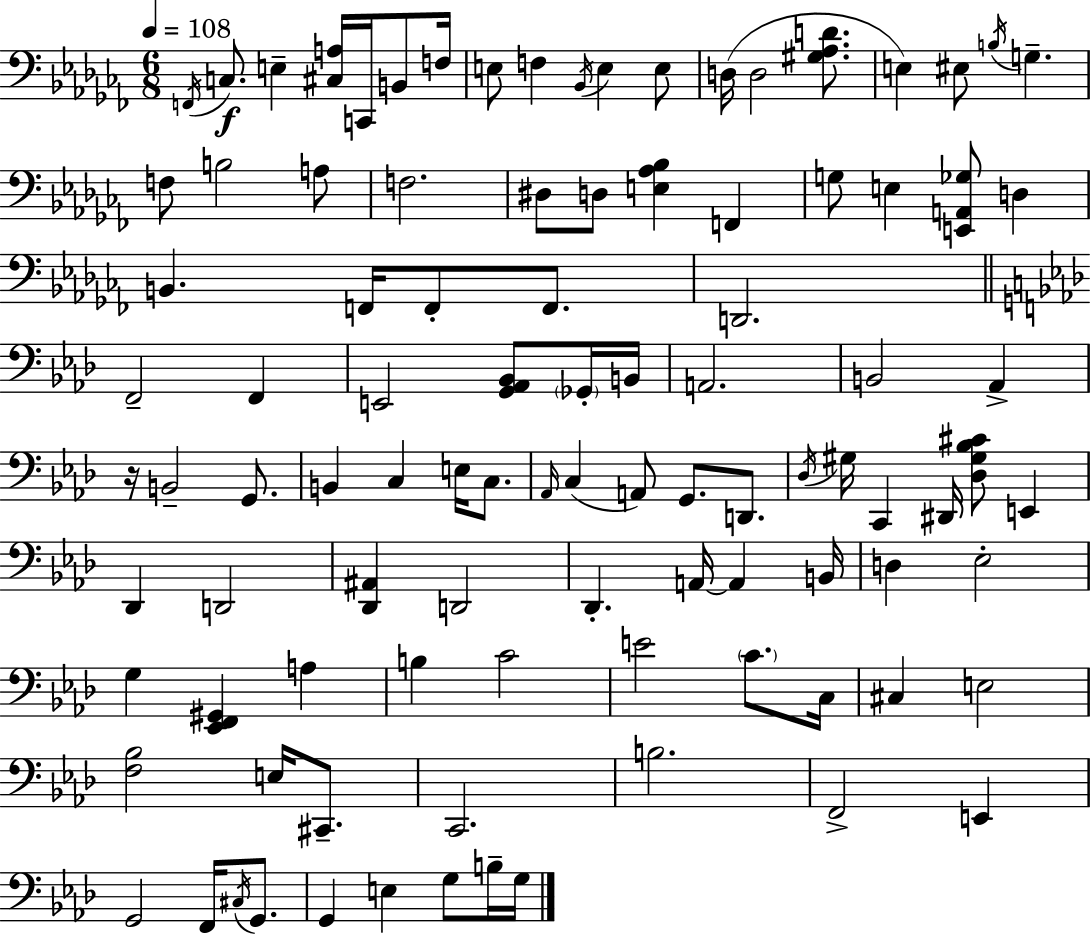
{F2/s} C3/e. E3/q [C#3,A3]/s C2/s B2/e F3/s E3/e F3/q {Bb2/s} E3/q E3/e D3/s D3/h [G#3,Ab3,D4]/e. E3/q E#3/e {B3/s} G3/q. F3/e B3/h A3/e F3/h. D#3/e D3/e [E3,Ab3,Bb3]/q F2/q G3/e E3/q [E2,A2,Gb3]/e D3/q B2/q. F2/s F2/e F2/e. D2/h. F2/h F2/q E2/h [G2,Ab2,Bb2]/e Gb2/s B2/s A2/h. B2/h Ab2/q R/s B2/h G2/e. B2/q C3/q E3/s C3/e. {Ab2/s} C3/q A2/e G2/e. D2/e. {Db3/s} G#3/s C2/q D#2/s [Db3,G#3,Bb3,C#4]/e E2/q Db2/q D2/h [Db2,A#2]/q D2/h Db2/q. A2/s A2/q B2/s D3/q Eb3/h G3/q [Eb2,F2,G#2]/q A3/q B3/q C4/h E4/h C4/e. C3/s C#3/q E3/h [F3,Bb3]/h E3/s C#2/e. C2/h. B3/h. F2/h E2/q G2/h F2/s {C#3/s} G2/e. G2/q E3/q G3/e B3/s G3/s